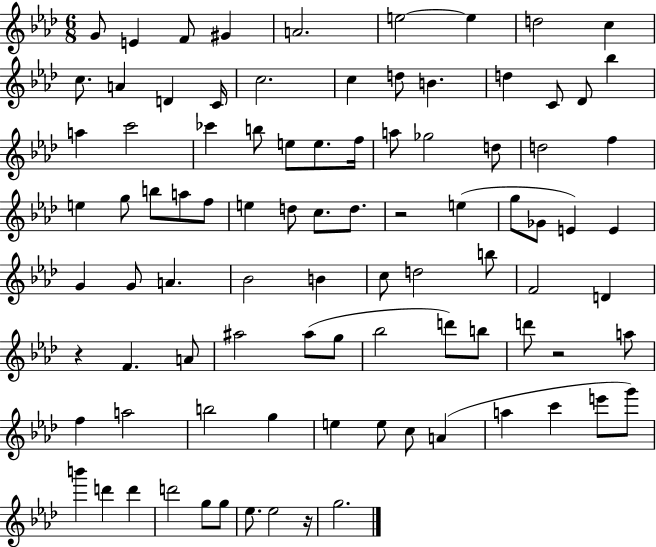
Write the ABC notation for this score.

X:1
T:
M:6/8
L:1/8
K:Ab
G =E2 F ^G2 | =A6 | =e4- =e2 | =d4 c2 |
c3/2 =A2 =D2 C/2 | c6 | c2 =d =B3 | =d2 C _D b2 |
=a2 c'4 | _c'2 =b =e =e3/2 f/2 | =a _g4 =d | =d4 f2 |
=e2 g =b =a f | =e2 =d c3/2 =d3/2 | z4 (=e2 | g _G =E2) =E2 |
G2 G =A3 | B4 =B2 | c =d4 =b | F4 =D2 |
z2 F3 =A | ^a4 (^a g | b4 =d') =b | =d' z4 =a |
f2 =a4 | =b4 g2 | =e2 =e c (=A2 | =a2 c'2 =e' g') |
=b'2 =d'2 =d'2 | =d'4 g g | e3/2 e4 z/2 | g6 |]